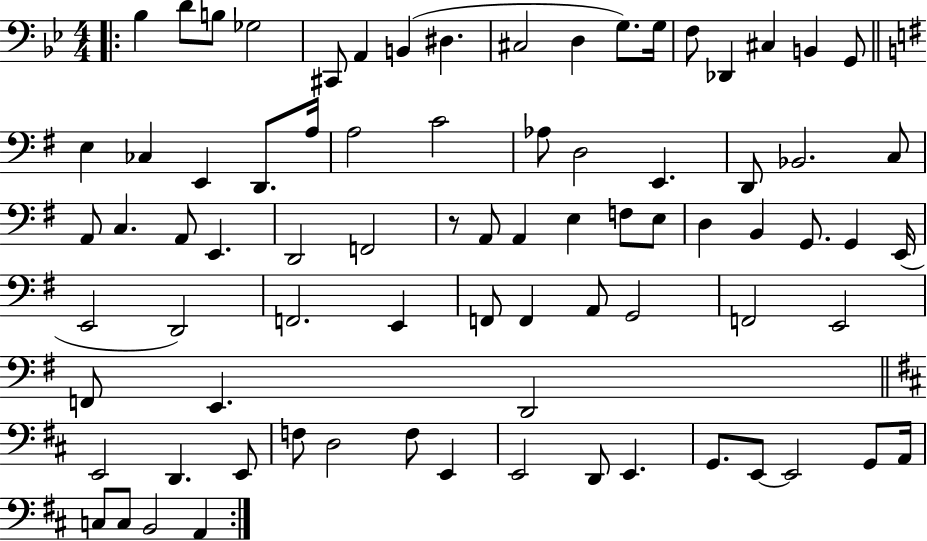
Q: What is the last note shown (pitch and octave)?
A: A2